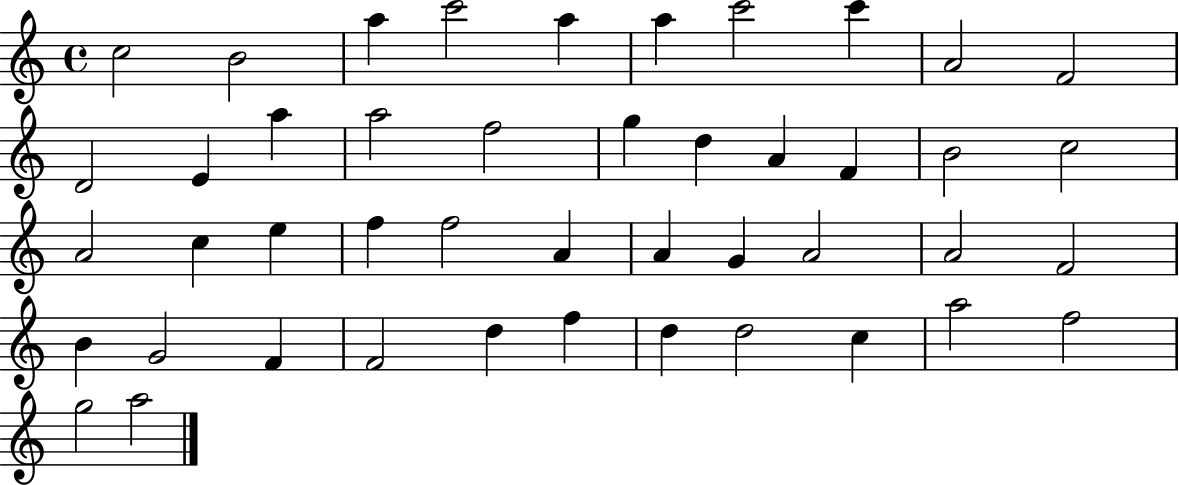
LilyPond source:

{
  \clef treble
  \time 4/4
  \defaultTimeSignature
  \key c \major
  c''2 b'2 | a''4 c'''2 a''4 | a''4 c'''2 c'''4 | a'2 f'2 | \break d'2 e'4 a''4 | a''2 f''2 | g''4 d''4 a'4 f'4 | b'2 c''2 | \break a'2 c''4 e''4 | f''4 f''2 a'4 | a'4 g'4 a'2 | a'2 f'2 | \break b'4 g'2 f'4 | f'2 d''4 f''4 | d''4 d''2 c''4 | a''2 f''2 | \break g''2 a''2 | \bar "|."
}